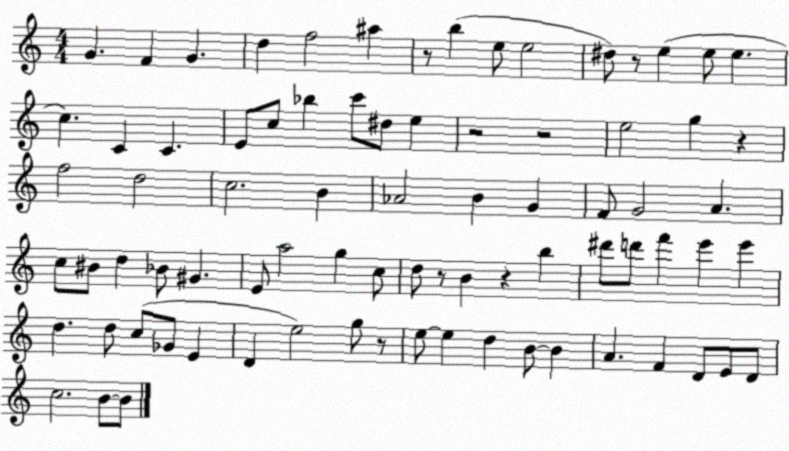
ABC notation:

X:1
T:
M:4/4
L:1/8
K:C
G3 F2 G3 | d2 f4 ^a2 | z (b2 e e4 | ^d) z (e2 e e3 |
c3) C2 C3 | E c _b2 c' ^d e2 | z4 z4 | e4 g2 z2 |
f4 d4 | c6 B2 | _A4 B2 G2 | F G4 A3 |
c ^B d2 _B ^G3 | E a4 g2 c | d z B2 z2 b2 | ^d' =d' f'2 e'2 e'2 |
d3 d (c _G E2 | D2 e4) g z | e- e2 d2 B- B2 | A3 F2 D E D |
c6 B- B |]